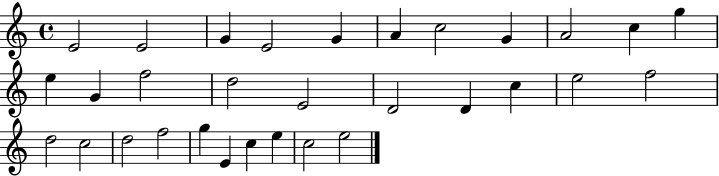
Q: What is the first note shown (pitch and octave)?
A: E4